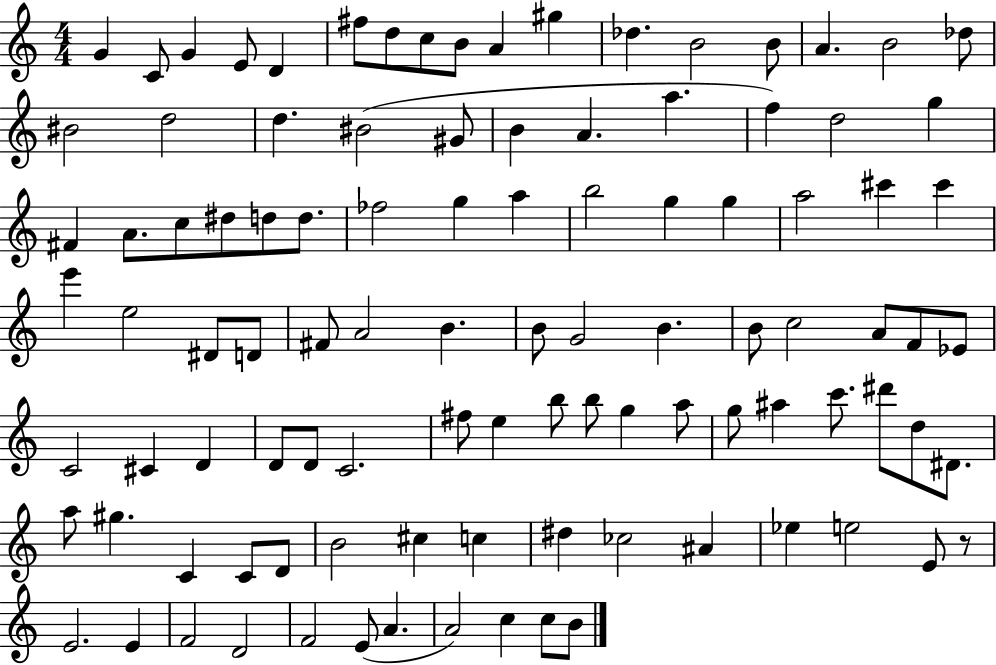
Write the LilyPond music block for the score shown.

{
  \clef treble
  \numericTimeSignature
  \time 4/4
  \key c \major
  g'4 c'8 g'4 e'8 d'4 | fis''8 d''8 c''8 b'8 a'4 gis''4 | des''4. b'2 b'8 | a'4. b'2 des''8 | \break bis'2 d''2 | d''4. bis'2( gis'8 | b'4 a'4. a''4. | f''4) d''2 g''4 | \break fis'4 a'8. c''8 dis''8 d''8 d''8. | fes''2 g''4 a''4 | b''2 g''4 g''4 | a''2 cis'''4 cis'''4 | \break e'''4 e''2 dis'8 d'8 | fis'8 a'2 b'4. | b'8 g'2 b'4. | b'8 c''2 a'8 f'8 ees'8 | \break c'2 cis'4 d'4 | d'8 d'8 c'2. | fis''8 e''4 b''8 b''8 g''4 a''8 | g''8 ais''4 c'''8. dis'''8 d''8 dis'8. | \break a''8 gis''4. c'4 c'8 d'8 | b'2 cis''4 c''4 | dis''4 ces''2 ais'4 | ees''4 e''2 e'8 r8 | \break e'2. e'4 | f'2 d'2 | f'2 e'8( a'4. | a'2) c''4 c''8 b'8 | \break \bar "|."
}